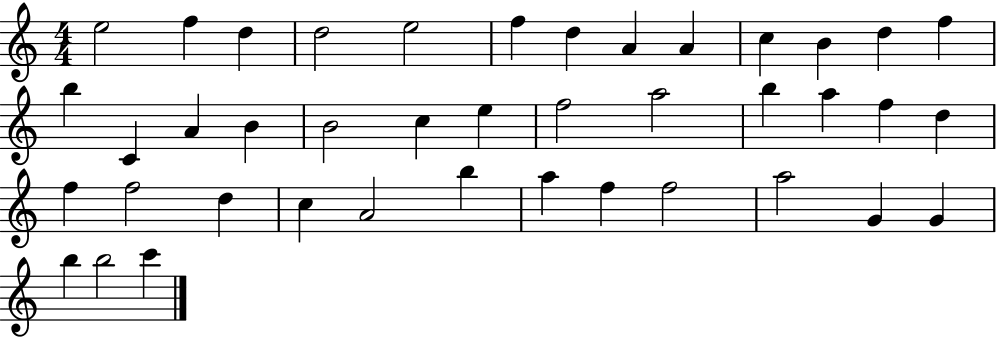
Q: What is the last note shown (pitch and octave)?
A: C6